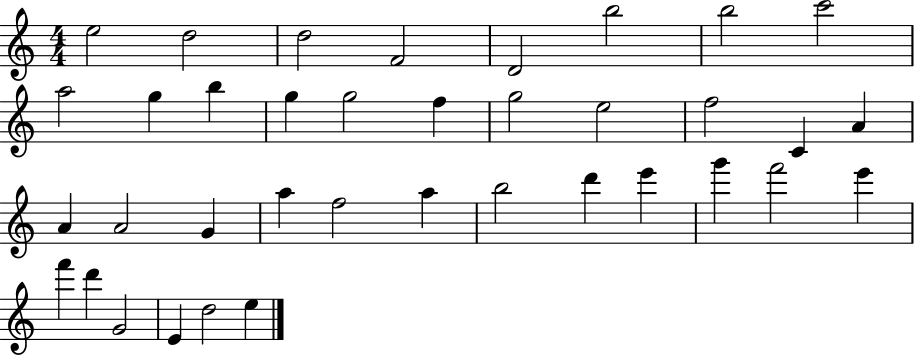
E5/h D5/h D5/h F4/h D4/h B5/h B5/h C6/h A5/h G5/q B5/q G5/q G5/h F5/q G5/h E5/h F5/h C4/q A4/q A4/q A4/h G4/q A5/q F5/h A5/q B5/h D6/q E6/q G6/q F6/h E6/q F6/q D6/q G4/h E4/q D5/h E5/q